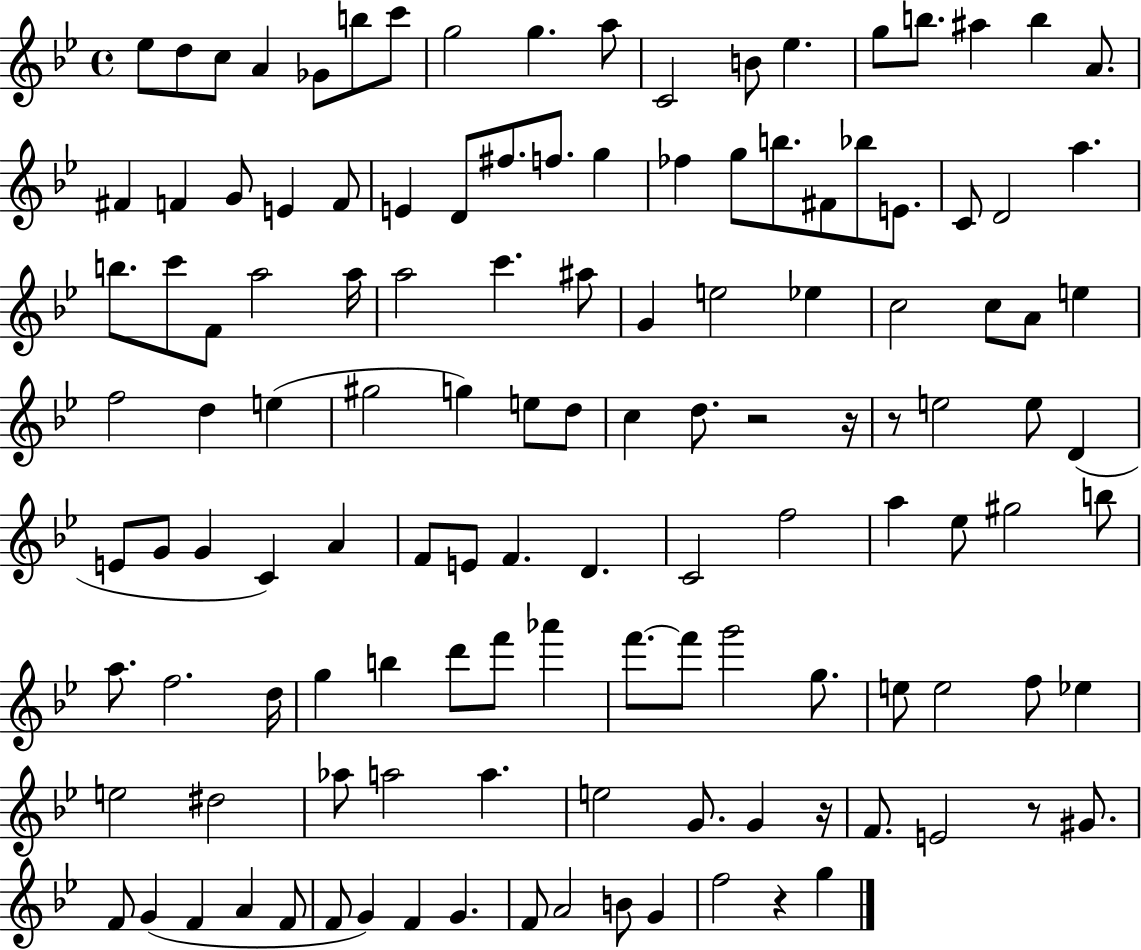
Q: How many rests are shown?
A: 6